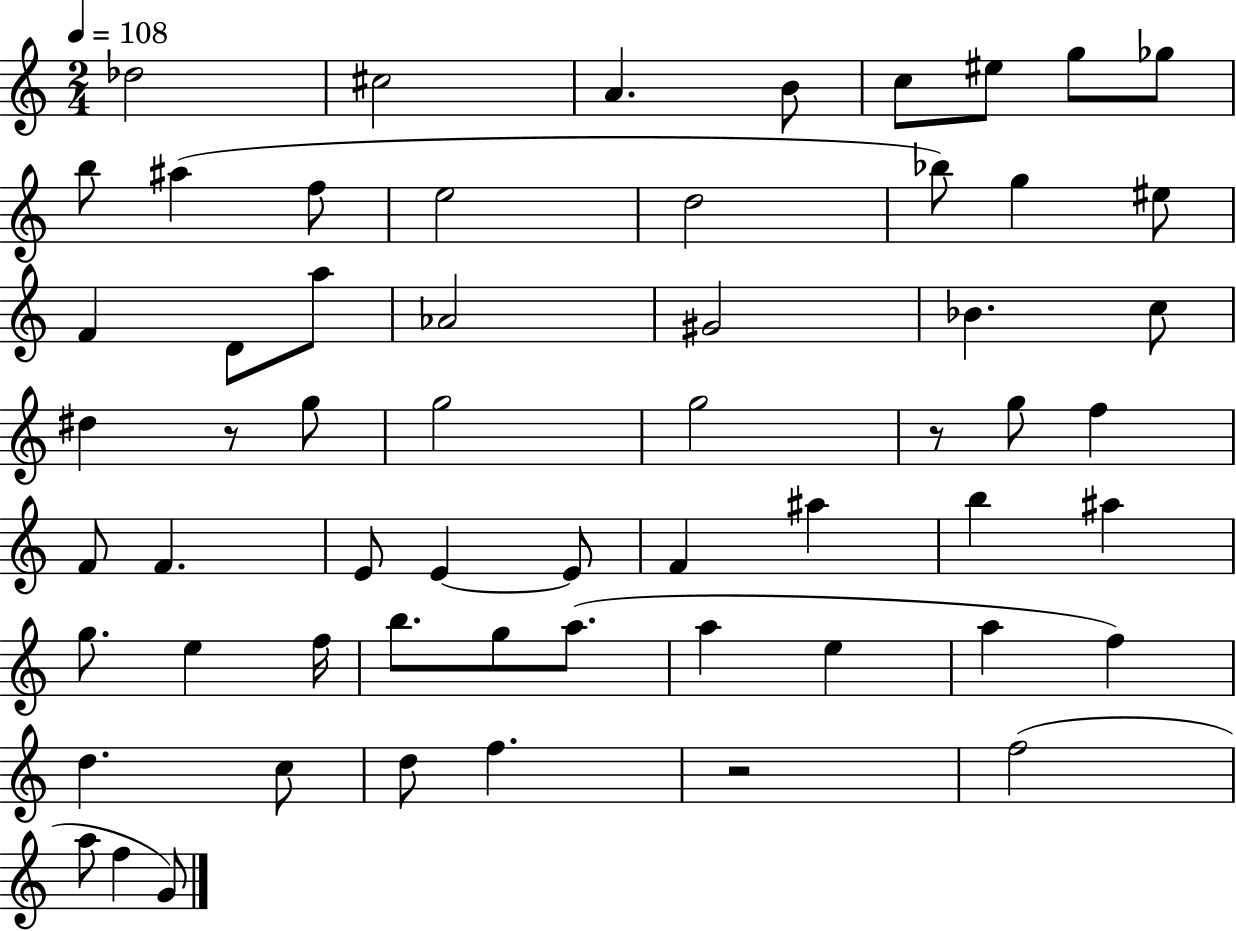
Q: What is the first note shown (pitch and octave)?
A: Db5